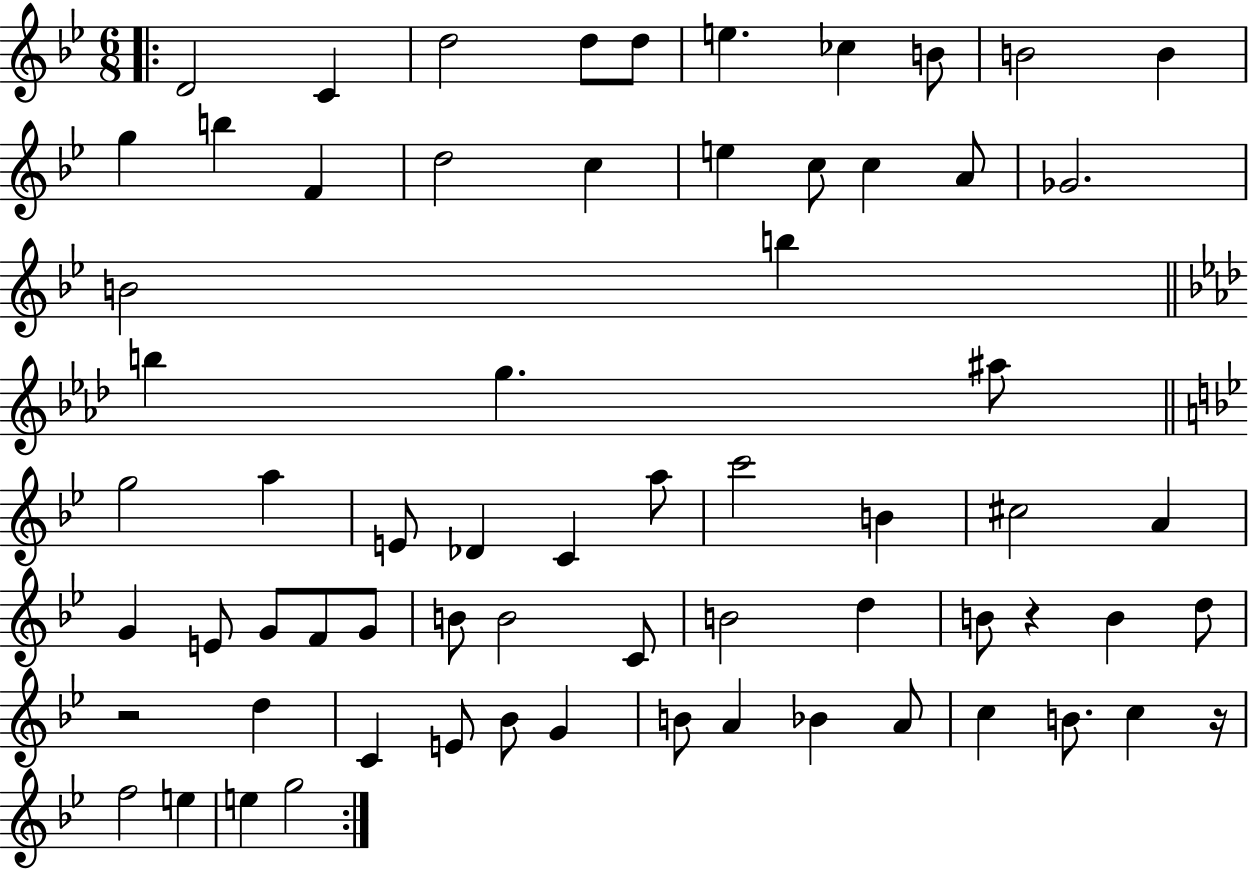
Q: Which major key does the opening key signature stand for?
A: Bb major